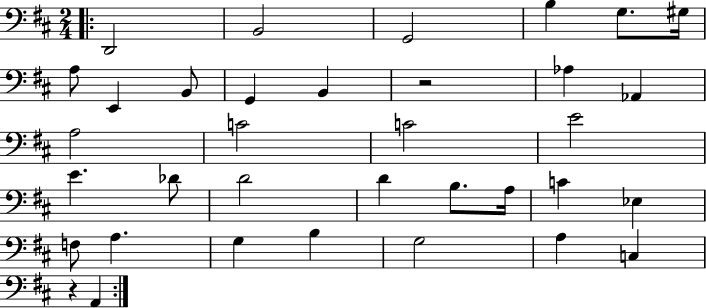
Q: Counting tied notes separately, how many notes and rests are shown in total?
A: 35